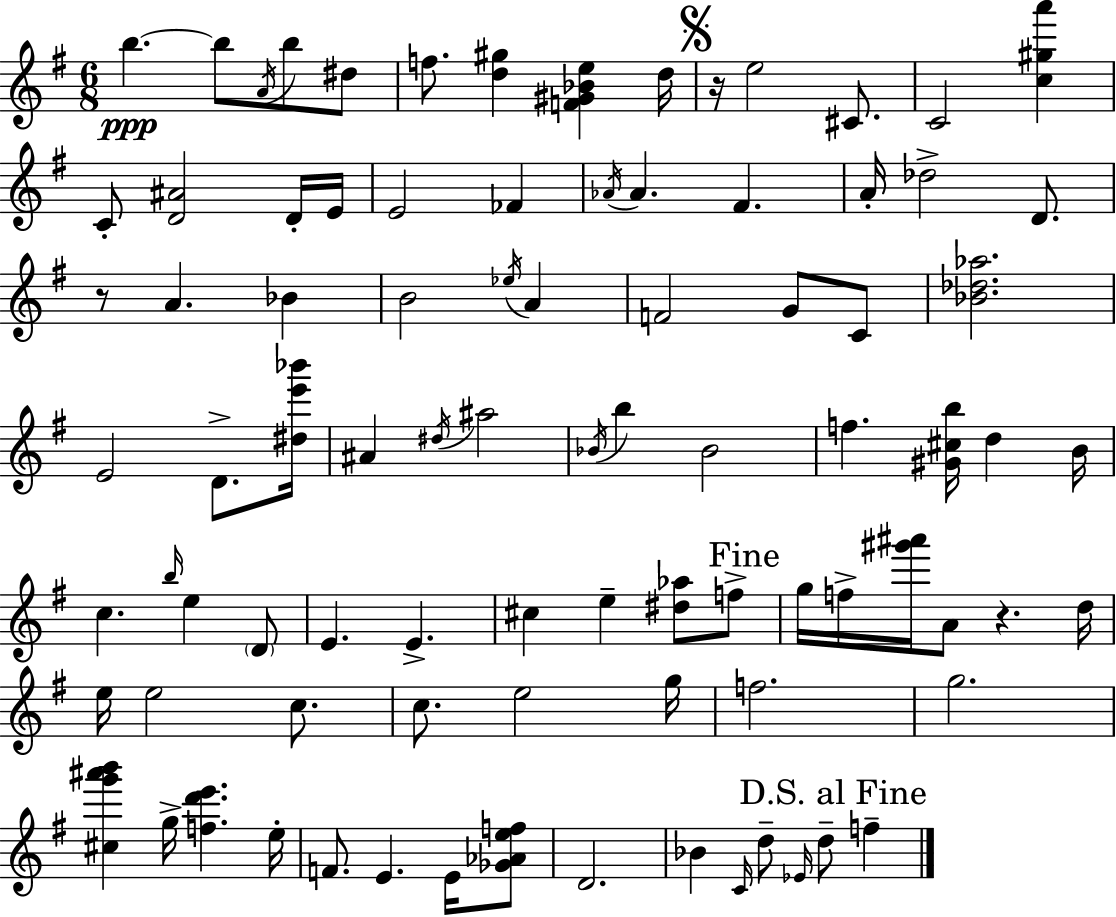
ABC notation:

X:1
T:
M:6/8
L:1/8
K:Em
!ppp!b3- b {/A/2} b ^d | =f3/2 [d^g]2 [=F^G_Be]2 d/2 !segno!| z/2 e4 ^C3/2 | C4 [c^ga']2 |
.C [D^A]4 .D/2 E/2 | E4 _F2 | {/_A/2} _A3 F3 | .A/2 !accent!_d4 =D3/2 |
z A3 _B2 | B4 {/_e/2} A2 | =F4 G C | [_B_d_a]6 |
E4 !accent!D3/2 [^de'_b']/2 | ^A2 {/^d/2} ^a4 | {/_B/2} =b2 _B4 | =f3 [^G^cb]/2 d2 B/2 |
c3 {b/2} e2 D | E3 !accent!E3 | ^c2 !tenuto!e2 [^d_a] !accent!=f "^Fine"| g/2 !accent!=f/2 [^g'^a']/2 =A z3 d/2 |
e/2 e4 c3/2 | c3/2 e4 g/2 | =f6 | g6 |
[^cg'^a'b']2 !accent!g/2 [=fd'e']3 .e/2 | =F3/2 E3 E/2 [_G_Ae=f] | D6 | _B2 {C/2} !tenuto!d {_E/2} !tenuto!d !tenuto!=f2 "^D.S. al Fine"|]